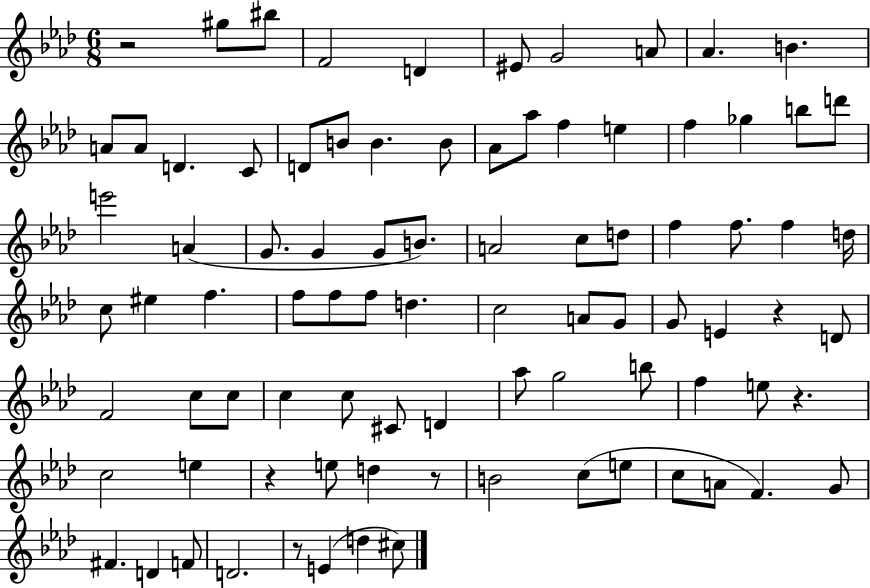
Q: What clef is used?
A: treble